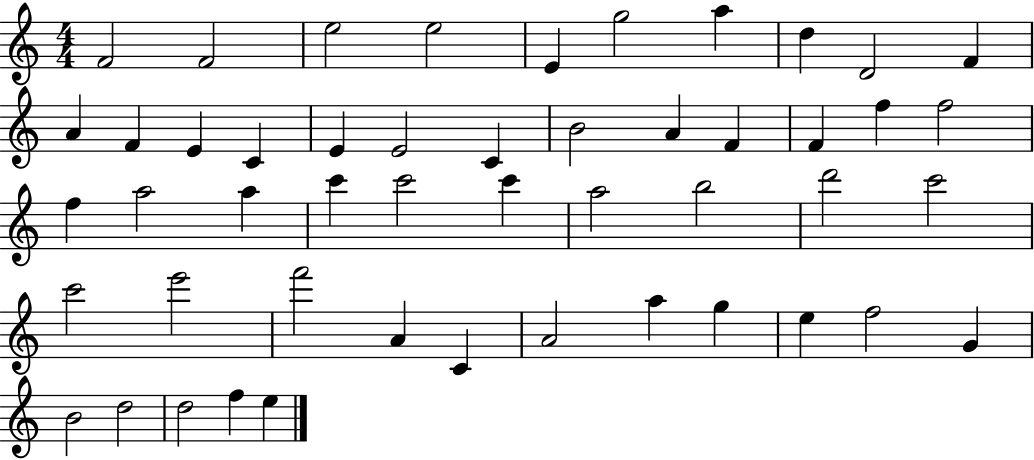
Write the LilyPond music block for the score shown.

{
  \clef treble
  \numericTimeSignature
  \time 4/4
  \key c \major
  f'2 f'2 | e''2 e''2 | e'4 g''2 a''4 | d''4 d'2 f'4 | \break a'4 f'4 e'4 c'4 | e'4 e'2 c'4 | b'2 a'4 f'4 | f'4 f''4 f''2 | \break f''4 a''2 a''4 | c'''4 c'''2 c'''4 | a''2 b''2 | d'''2 c'''2 | \break c'''2 e'''2 | f'''2 a'4 c'4 | a'2 a''4 g''4 | e''4 f''2 g'4 | \break b'2 d''2 | d''2 f''4 e''4 | \bar "|."
}